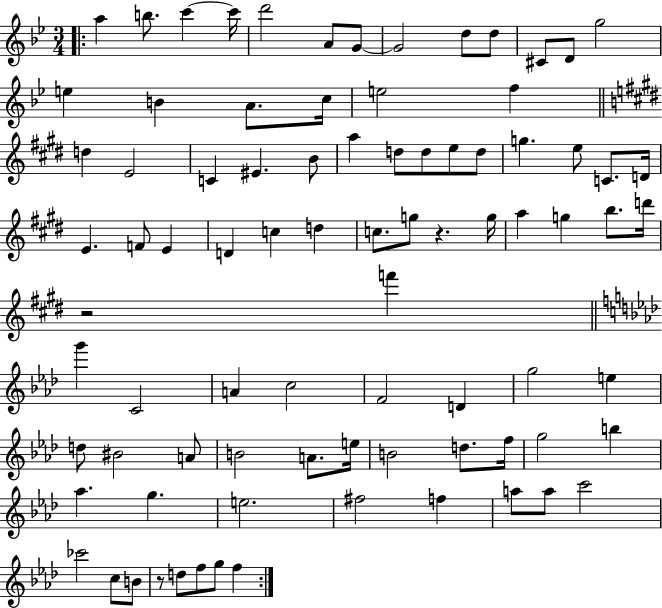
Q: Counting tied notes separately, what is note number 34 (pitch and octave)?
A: E4